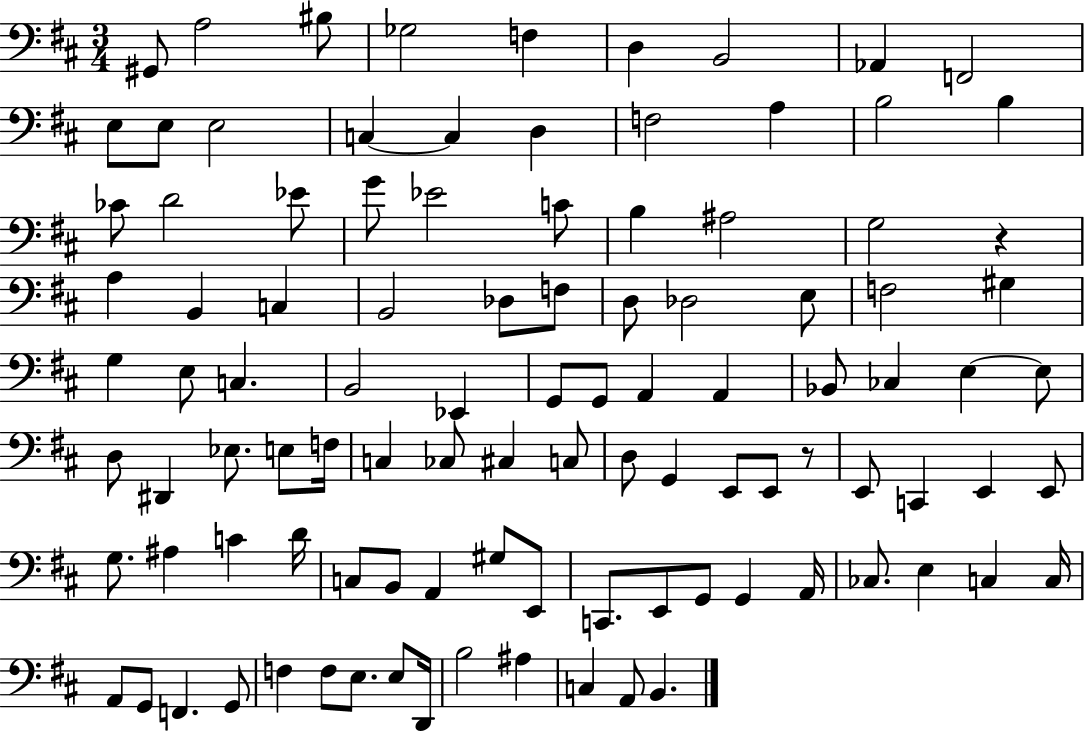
X:1
T:
M:3/4
L:1/8
K:D clef=bass
^G,, A,4 ^B, | _G,4 =F,2 | D,2 B,,4 | _A,,2 =F,,4 |
E, E, E,4 | =C,2- =C,2 D,2 | =F,4 A,2 | B,4 B,2 |
_C D4 _E | G _E4 =C | B,2 ^A,4 | G,4 z2 |
A,2 B,,2 =C,2 | B,,4 _D, =F, | D, _D,4 E, | =F,4 ^G,2 |
G,2 E, =C,3 | B,,4 _E,,2 | G,, G,, A,,2 A,,2 | _B,, _C,2 E,2- E, |
D, ^D,,2 _E,3/2 =E, =F,/2 | =C,2 _C, ^C,2 =C, | D, G,,2 E,, E,, z | E,, =C,,2 E,,2 E,, |
G,3/2 ^A,2 =C2 D/2 | =C, B,, A,,2 ^G, E,, | =C,,3/2 E,, G,, G,,2 A,,/2 | _C,3/2 E,2 =C,2 =C,/2 |
A,, G,, =F,,3 G,, | =F,2 =F, E,3/2 E, D,,/2 | B,4 ^A,2 | =C,2 A,, B,,3 |]